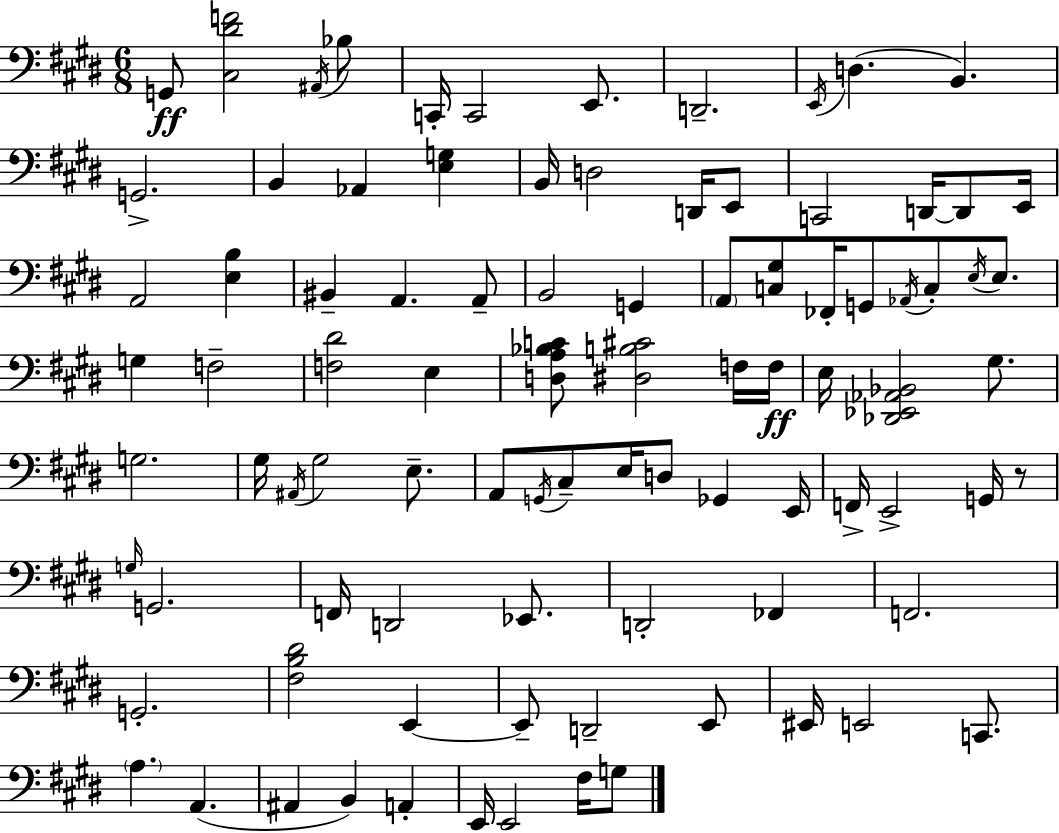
X:1
T:
M:6/8
L:1/8
K:E clef=bass
!ff!=G,, [C,D=F]4 {/^A,,/2} _B, | .=C,,/2 =C,,4 E,,3/2 | !tenuto!=D,,6 | {/E,,/2} (=D,3 B,,3) |
!accent!=G,,6 | B,,2 _A,,2 [E,=G,]2 | B,,/2 =D,4 =D,,/2 E,, | =C,,4 =D,,/2- =D,, E,,/2 |
A,,4 [E,B,]2 | !tenuto!^B,,2 A,,3 !tenuto!A,, | B,,4 =G,,2 | A,, [=C,G,] ._F,,/2 =G,, {/_A,,/2} .=C, {/E,/2} E,3/2 |
=G,2 !tenuto!=F,4 | [=F,D]4 E,2 | [=D,A,_B,=C] [^D,=B,^C]4 =F,/2 !ff!=F,/2 | E,/2 [_D,,_E,,_A,,_B,,]4 G,3/2 |
=G,6 | G,/2 {/^A,,/2} G,4 !tenuto!E,3/2 | A,, {/=G,,/2} !tenuto!C, E,/2 =D, _G,,2 E,,/2 | !accent!=F,,/2 !accent!E,,4 =G,,/2 z |
{=G,/2} =G,,6 | =F,,/2 =D,,4 _E,,3/2 | .=D,,4 _F,,2 | =F,,6 |
.=G,,6 | [F,B,D]4 E,,2- | !tenuto!E,, !tenuto!=D,,4 E,, | ^E,,/2 =E,,4 =C,,3/2 |
A,3 (A,,3 | ^A,,2 B,,2) .=A,,2 | E,,/2 E,,4 F,/2 =G, |]